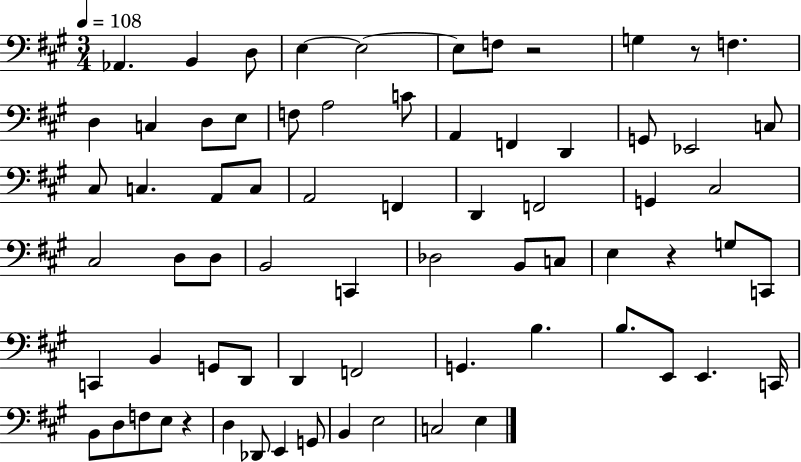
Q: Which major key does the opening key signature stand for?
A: A major